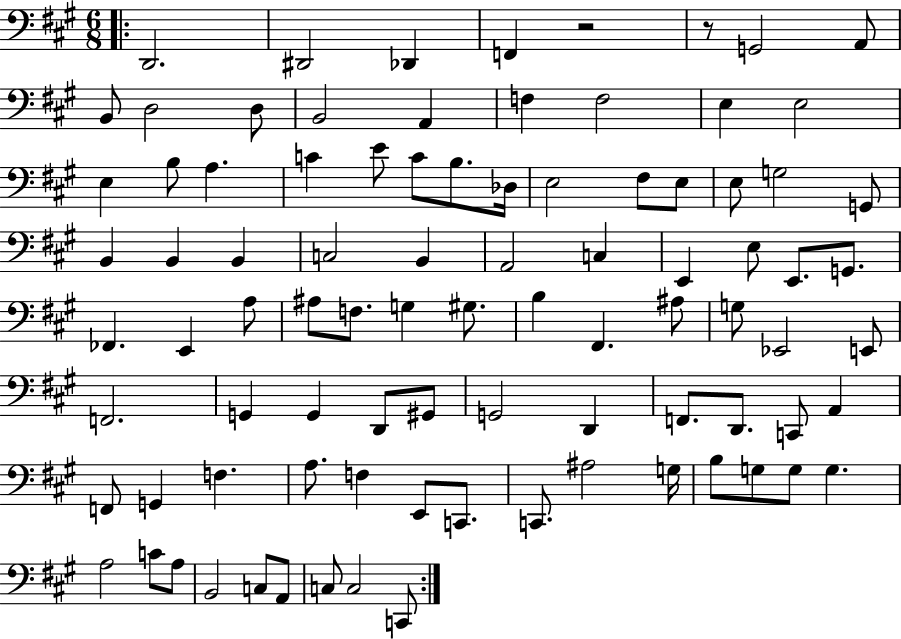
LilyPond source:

{
  \clef bass
  \numericTimeSignature
  \time 6/8
  \key a \major
  \repeat volta 2 { \bar ".|:" d,2. | dis,2 des,4 | f,4 r2 | r8 g,2 a,8 | \break b,8 d2 d8 | b,2 a,4 | f4 f2 | e4 e2 | \break e4 b8 a4. | c'4 e'8 c'8 b8. des16 | e2 fis8 e8 | e8 g2 g,8 | \break b,4 b,4 b,4 | c2 b,4 | a,2 c4 | e,4 e8 e,8. g,8. | \break fes,4. e,4 a8 | ais8 f8. g4 gis8. | b4 fis,4. ais8 | g8 ees,2 e,8 | \break f,2. | g,4 g,4 d,8 gis,8 | g,2 d,4 | f,8. d,8. c,8 a,4 | \break f,8 g,4 f4. | a8. f4 e,8 c,8. | c,8. ais2 g16 | b8 g8 g8 g4. | \break a2 c'8 a8 | b,2 c8 a,8 | c8 c2 c,8 | }
}